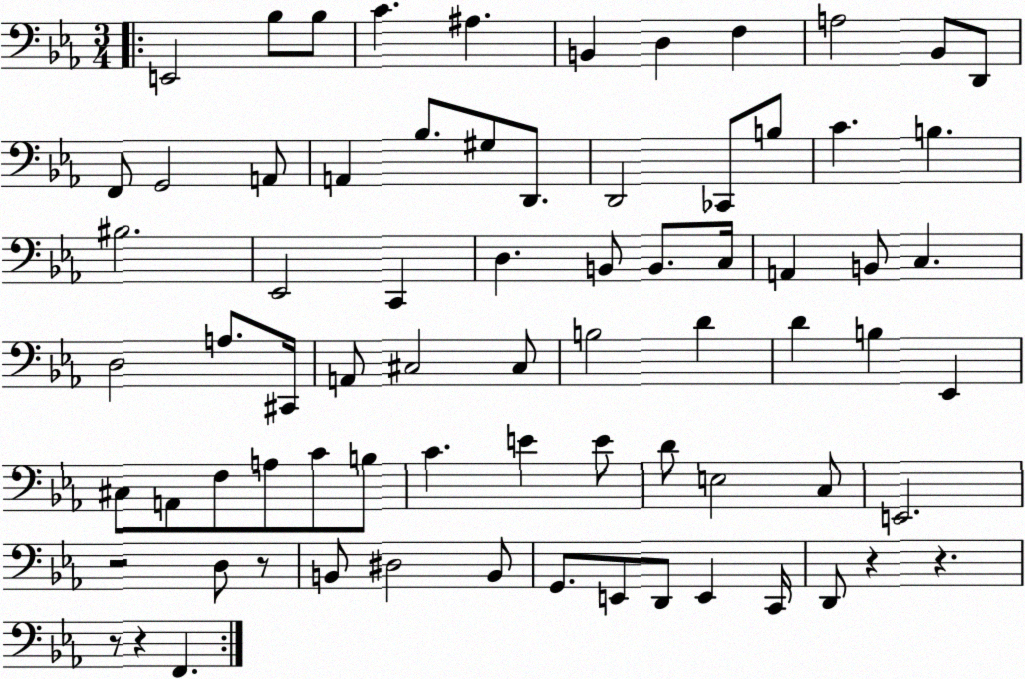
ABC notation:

X:1
T:
M:3/4
L:1/8
K:Eb clef=bass
|: =E,,4 B, B, | C3 ^A,3 | =B,,2 D,2 F,2 | =A,4 B,, D,, |
F,, G,,4 =A,, | =A,,2 B,3/2 ^G, D,,3/2 | D,,4 _C,, =B, | C3 =B,3 |
^B,6 | E,,4 C,,2 | D,3 =B,, =B,,3/2 C,/2 | =A,,2 =B,, C,3 |
D,4 =A,3/2 ^C,,/2 | =A,, ^C,4 ^C, | =B,4 D2 | D2 =B,2 E,,2 |
^C, =A,, F, =A, =C =B, | C3 =E2 =E | D =E,4 C, | =E,,6 |
z4 D, z | =B,, ^D,4 =B,, | G,,3/2 =E,, D,, =E,,2 C,,/2 | D,, z2 z3 |
z z2 F,,3 :|